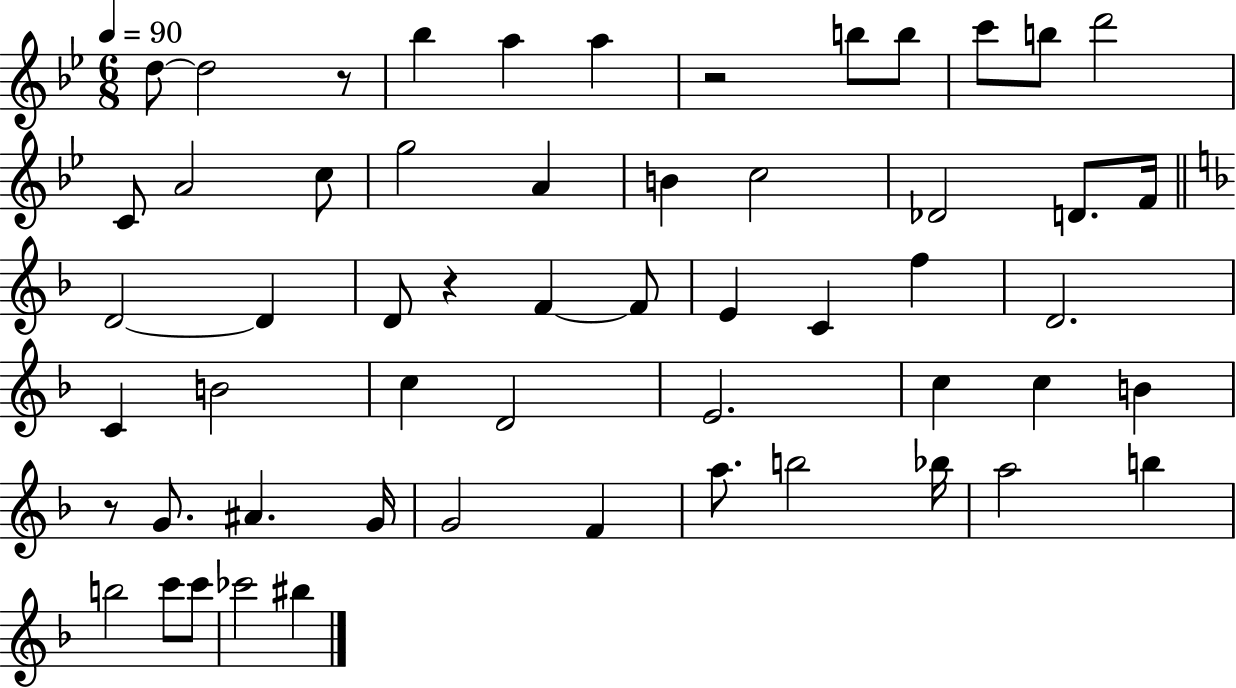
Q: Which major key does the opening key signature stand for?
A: Bb major